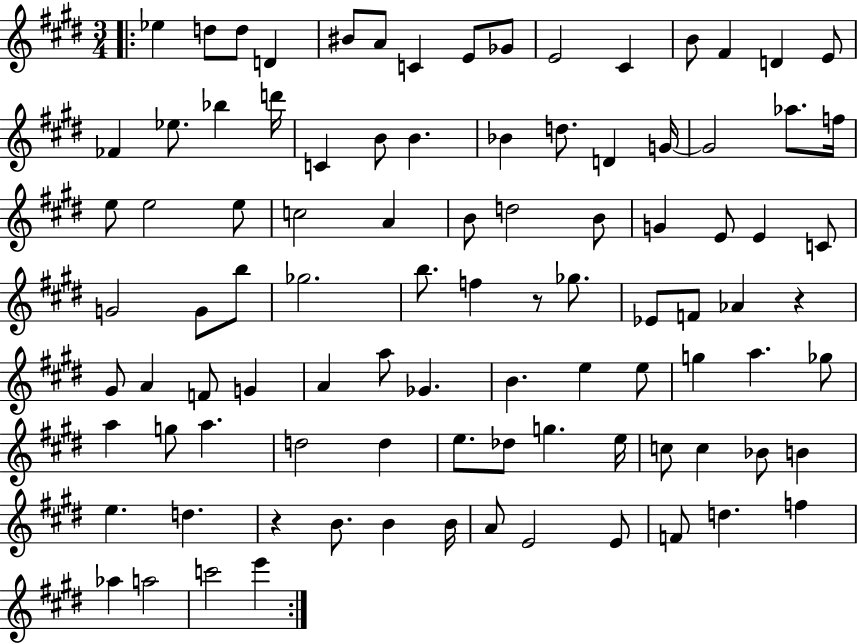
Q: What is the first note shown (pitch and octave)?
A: Eb5